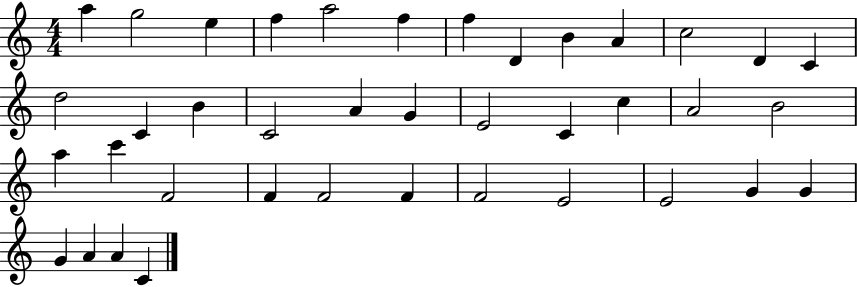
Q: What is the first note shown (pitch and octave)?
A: A5